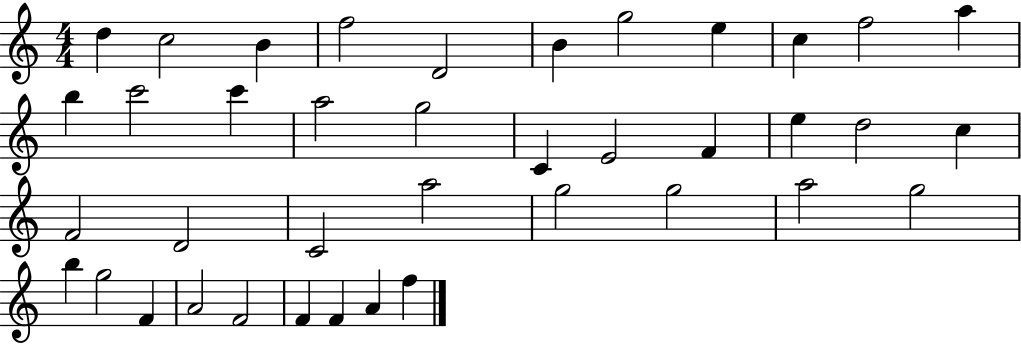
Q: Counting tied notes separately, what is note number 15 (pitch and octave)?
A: A5